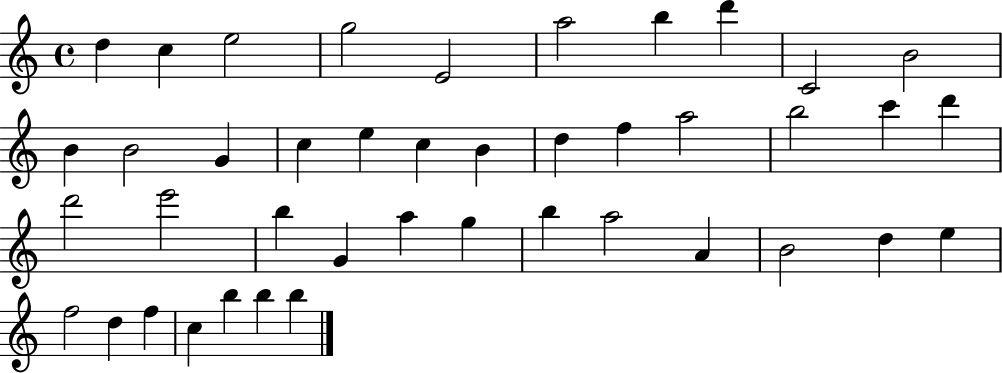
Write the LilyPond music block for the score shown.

{
  \clef treble
  \time 4/4
  \defaultTimeSignature
  \key c \major
  d''4 c''4 e''2 | g''2 e'2 | a''2 b''4 d'''4 | c'2 b'2 | \break b'4 b'2 g'4 | c''4 e''4 c''4 b'4 | d''4 f''4 a''2 | b''2 c'''4 d'''4 | \break d'''2 e'''2 | b''4 g'4 a''4 g''4 | b''4 a''2 a'4 | b'2 d''4 e''4 | \break f''2 d''4 f''4 | c''4 b''4 b''4 b''4 | \bar "|."
}